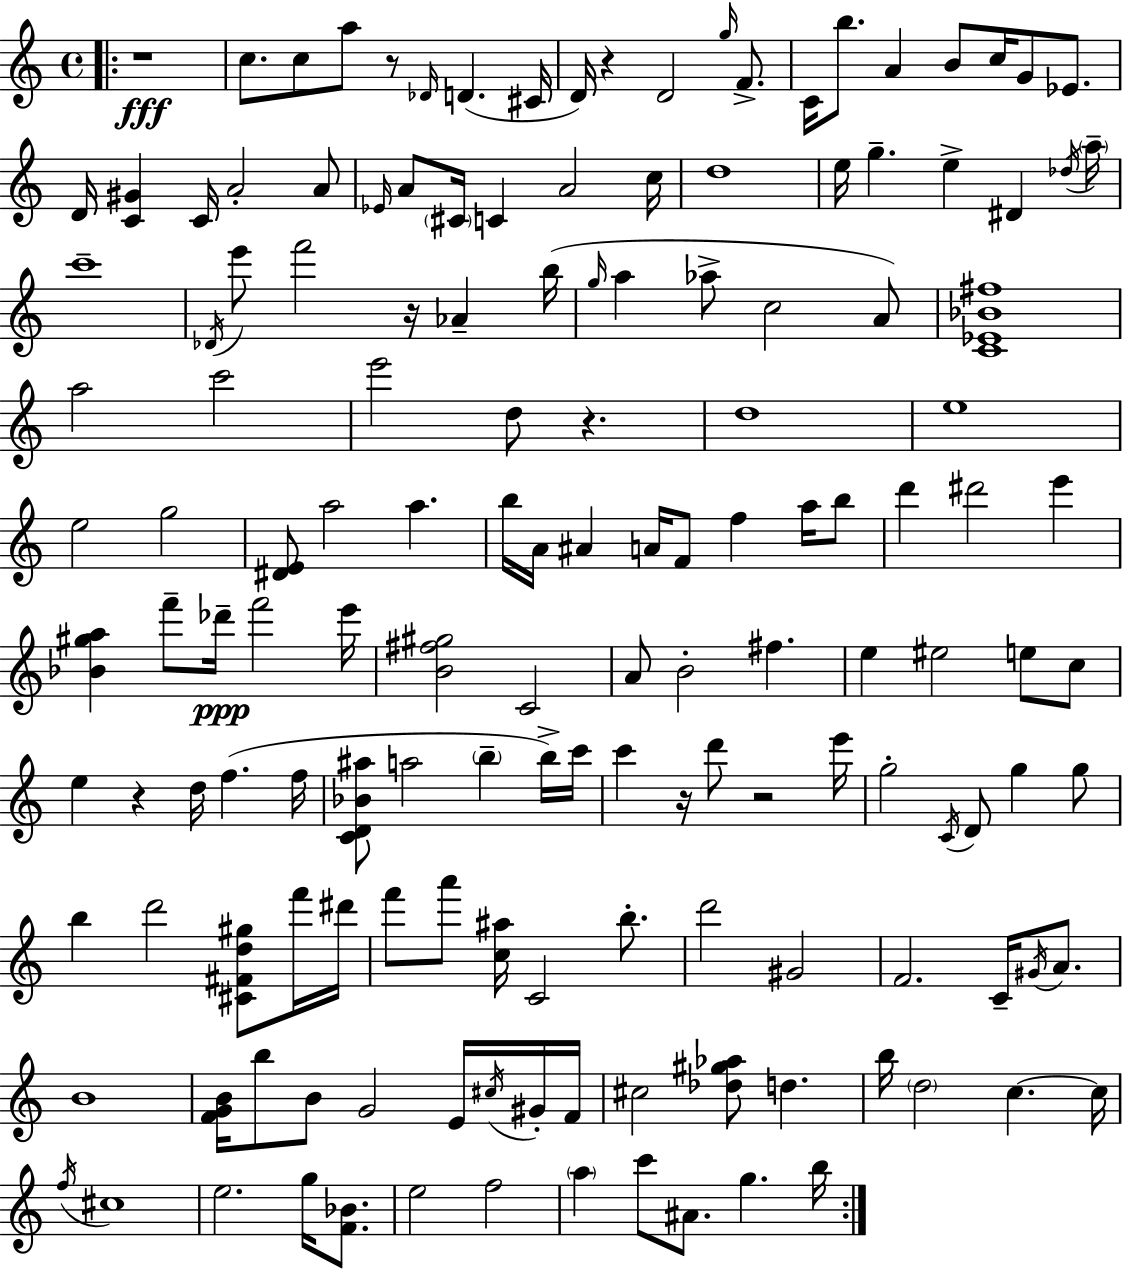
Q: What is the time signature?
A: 4/4